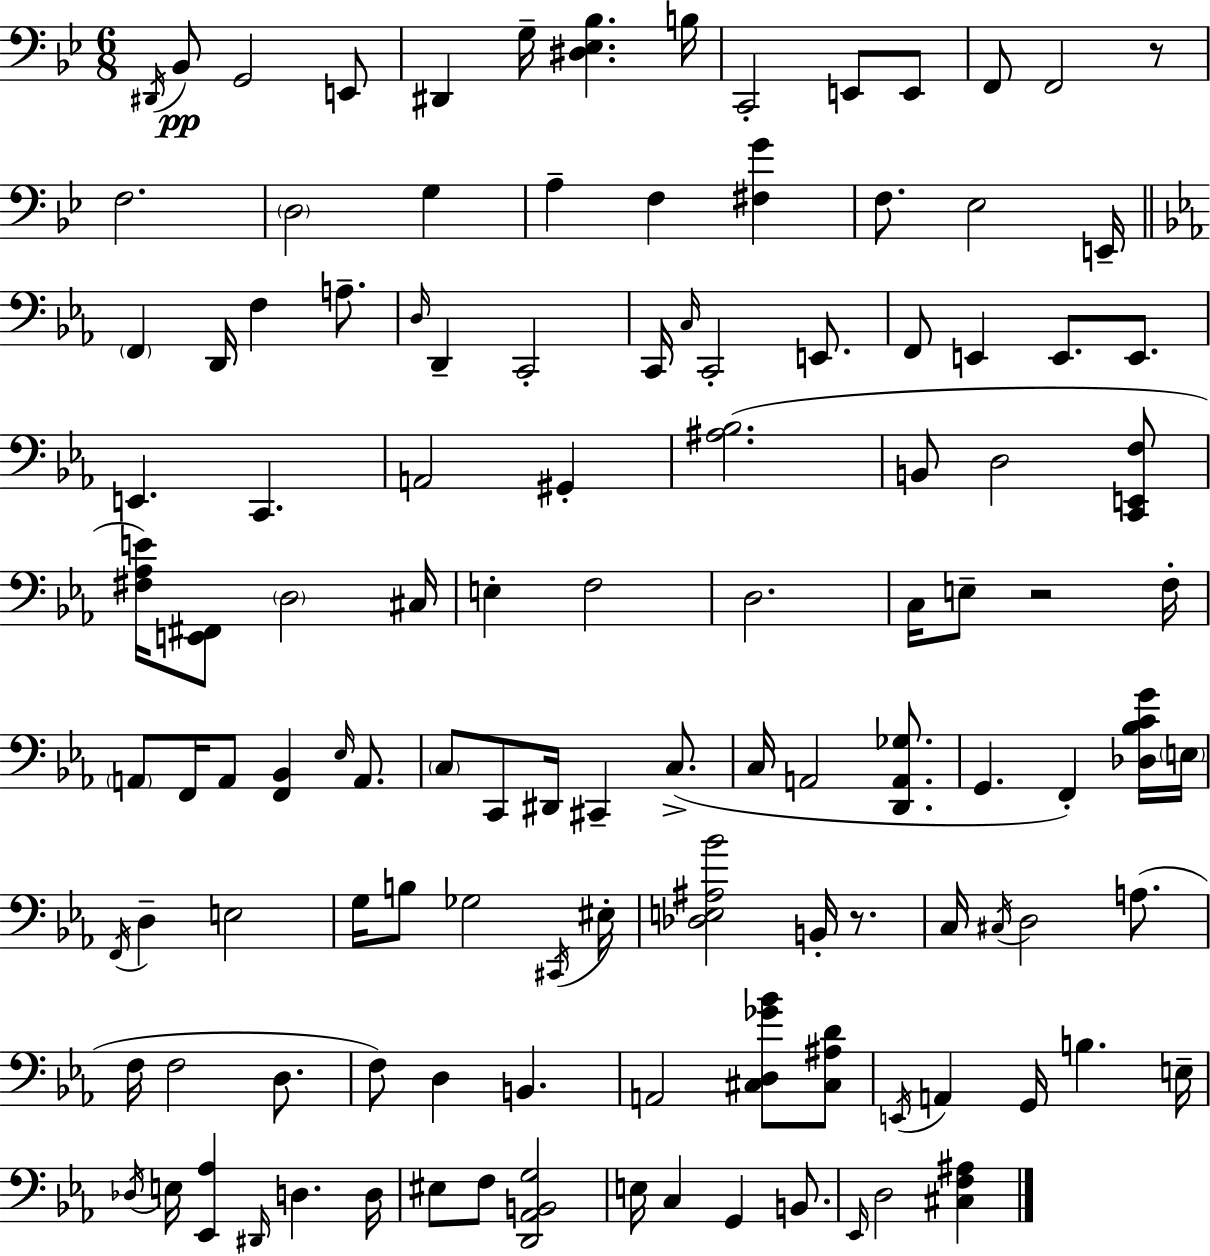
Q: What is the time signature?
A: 6/8